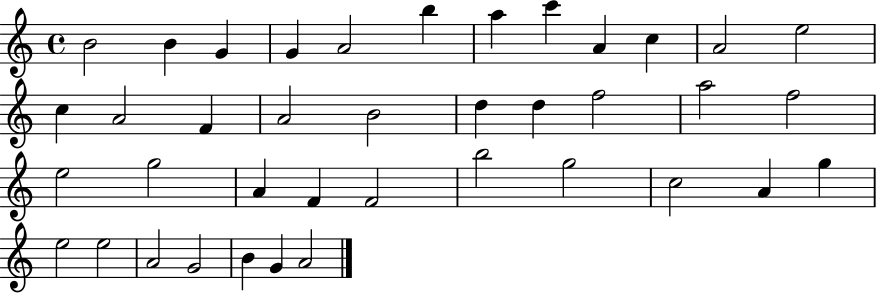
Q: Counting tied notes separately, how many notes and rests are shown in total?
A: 39